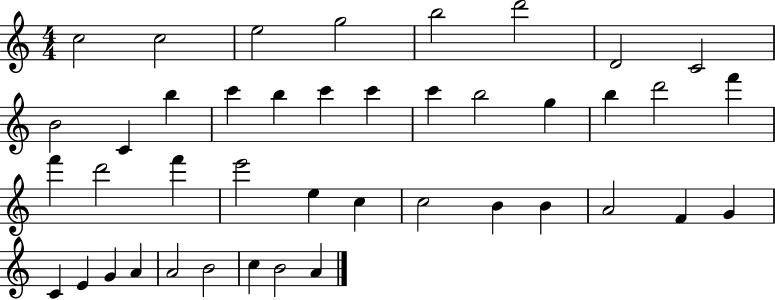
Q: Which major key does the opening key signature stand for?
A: C major